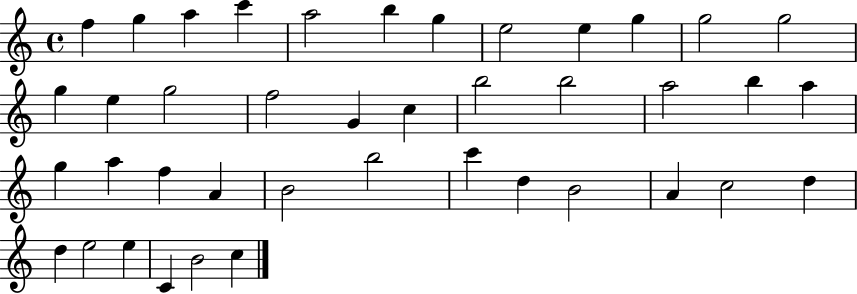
F5/q G5/q A5/q C6/q A5/h B5/q G5/q E5/h E5/q G5/q G5/h G5/h G5/q E5/q G5/h F5/h G4/q C5/q B5/h B5/h A5/h B5/q A5/q G5/q A5/q F5/q A4/q B4/h B5/h C6/q D5/q B4/h A4/q C5/h D5/q D5/q E5/h E5/q C4/q B4/h C5/q